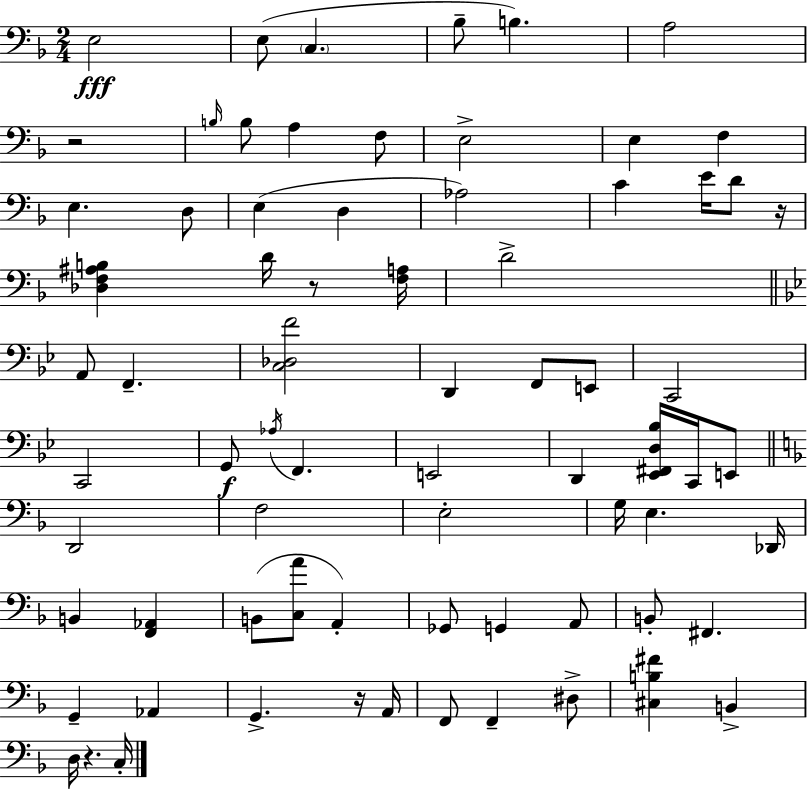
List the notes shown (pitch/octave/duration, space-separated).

E3/h E3/e C3/q. Bb3/e B3/q. A3/h R/h {B3/s} B3/e A3/q F3/e E3/h E3/q F3/q E3/q. D3/e E3/q D3/q Ab3/h C4/q E4/s D4/e R/s [Db3,F3,A#3,B3]/q D4/s R/e [F3,A3]/s D4/h A2/e F2/q. [C3,Db3,F4]/h D2/q F2/e E2/e C2/h C2/h G2/e {Ab3/s} F2/q. E2/h D2/q [Eb2,F#2,D3,Bb3]/s C2/s E2/e D2/h F3/h E3/h G3/s E3/q. Db2/s B2/q [F2,Ab2]/q B2/e [C3,A4]/e A2/q Gb2/e G2/q A2/e B2/e F#2/q. G2/q Ab2/q G2/q. R/s A2/s F2/e F2/q D#3/e [C#3,B3,F#4]/q B2/q D3/s R/q. C3/s